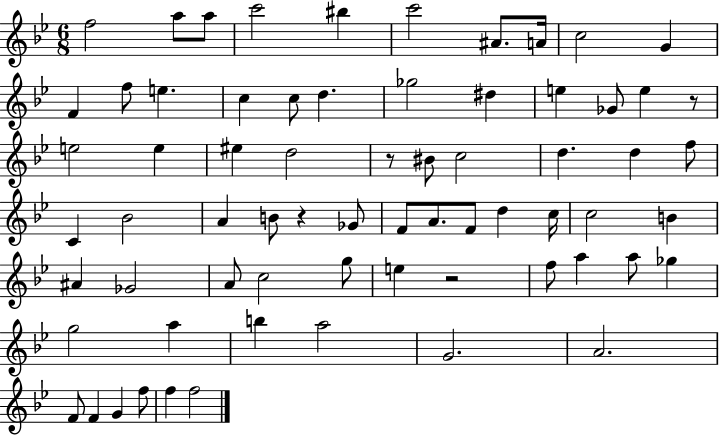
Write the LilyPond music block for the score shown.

{
  \clef treble
  \numericTimeSignature
  \time 6/8
  \key bes \major
  f''2 a''8 a''8 | c'''2 bis''4 | c'''2 ais'8. a'16 | c''2 g'4 | \break f'4 f''8 e''4. | c''4 c''8 d''4. | ges''2 dis''4 | e''4 ges'8 e''4 r8 | \break e''2 e''4 | eis''4 d''2 | r8 bis'8 c''2 | d''4. d''4 f''8 | \break c'4 bes'2 | a'4 b'8 r4 ges'8 | f'8 a'8. f'8 d''4 c''16 | c''2 b'4 | \break ais'4 ges'2 | a'8 c''2 g''8 | e''4 r2 | f''8 a''4 a''8 ges''4 | \break g''2 a''4 | b''4 a''2 | g'2. | a'2. | \break f'8 f'4 g'4 f''8 | f''4 f''2 | \bar "|."
}